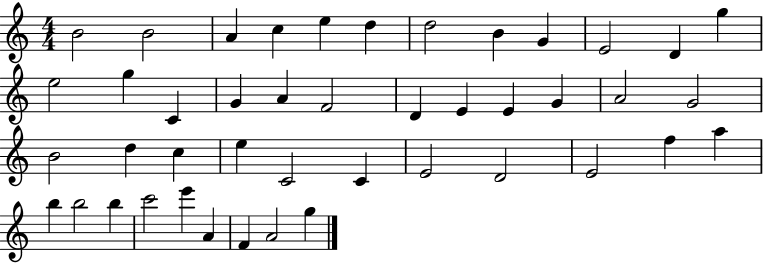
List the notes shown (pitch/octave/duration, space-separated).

B4/h B4/h A4/q C5/q E5/q D5/q D5/h B4/q G4/q E4/h D4/q G5/q E5/h G5/q C4/q G4/q A4/q F4/h D4/q E4/q E4/q G4/q A4/h G4/h B4/h D5/q C5/q E5/q C4/h C4/q E4/h D4/h E4/h F5/q A5/q B5/q B5/h B5/q C6/h E6/q A4/q F4/q A4/h G5/q